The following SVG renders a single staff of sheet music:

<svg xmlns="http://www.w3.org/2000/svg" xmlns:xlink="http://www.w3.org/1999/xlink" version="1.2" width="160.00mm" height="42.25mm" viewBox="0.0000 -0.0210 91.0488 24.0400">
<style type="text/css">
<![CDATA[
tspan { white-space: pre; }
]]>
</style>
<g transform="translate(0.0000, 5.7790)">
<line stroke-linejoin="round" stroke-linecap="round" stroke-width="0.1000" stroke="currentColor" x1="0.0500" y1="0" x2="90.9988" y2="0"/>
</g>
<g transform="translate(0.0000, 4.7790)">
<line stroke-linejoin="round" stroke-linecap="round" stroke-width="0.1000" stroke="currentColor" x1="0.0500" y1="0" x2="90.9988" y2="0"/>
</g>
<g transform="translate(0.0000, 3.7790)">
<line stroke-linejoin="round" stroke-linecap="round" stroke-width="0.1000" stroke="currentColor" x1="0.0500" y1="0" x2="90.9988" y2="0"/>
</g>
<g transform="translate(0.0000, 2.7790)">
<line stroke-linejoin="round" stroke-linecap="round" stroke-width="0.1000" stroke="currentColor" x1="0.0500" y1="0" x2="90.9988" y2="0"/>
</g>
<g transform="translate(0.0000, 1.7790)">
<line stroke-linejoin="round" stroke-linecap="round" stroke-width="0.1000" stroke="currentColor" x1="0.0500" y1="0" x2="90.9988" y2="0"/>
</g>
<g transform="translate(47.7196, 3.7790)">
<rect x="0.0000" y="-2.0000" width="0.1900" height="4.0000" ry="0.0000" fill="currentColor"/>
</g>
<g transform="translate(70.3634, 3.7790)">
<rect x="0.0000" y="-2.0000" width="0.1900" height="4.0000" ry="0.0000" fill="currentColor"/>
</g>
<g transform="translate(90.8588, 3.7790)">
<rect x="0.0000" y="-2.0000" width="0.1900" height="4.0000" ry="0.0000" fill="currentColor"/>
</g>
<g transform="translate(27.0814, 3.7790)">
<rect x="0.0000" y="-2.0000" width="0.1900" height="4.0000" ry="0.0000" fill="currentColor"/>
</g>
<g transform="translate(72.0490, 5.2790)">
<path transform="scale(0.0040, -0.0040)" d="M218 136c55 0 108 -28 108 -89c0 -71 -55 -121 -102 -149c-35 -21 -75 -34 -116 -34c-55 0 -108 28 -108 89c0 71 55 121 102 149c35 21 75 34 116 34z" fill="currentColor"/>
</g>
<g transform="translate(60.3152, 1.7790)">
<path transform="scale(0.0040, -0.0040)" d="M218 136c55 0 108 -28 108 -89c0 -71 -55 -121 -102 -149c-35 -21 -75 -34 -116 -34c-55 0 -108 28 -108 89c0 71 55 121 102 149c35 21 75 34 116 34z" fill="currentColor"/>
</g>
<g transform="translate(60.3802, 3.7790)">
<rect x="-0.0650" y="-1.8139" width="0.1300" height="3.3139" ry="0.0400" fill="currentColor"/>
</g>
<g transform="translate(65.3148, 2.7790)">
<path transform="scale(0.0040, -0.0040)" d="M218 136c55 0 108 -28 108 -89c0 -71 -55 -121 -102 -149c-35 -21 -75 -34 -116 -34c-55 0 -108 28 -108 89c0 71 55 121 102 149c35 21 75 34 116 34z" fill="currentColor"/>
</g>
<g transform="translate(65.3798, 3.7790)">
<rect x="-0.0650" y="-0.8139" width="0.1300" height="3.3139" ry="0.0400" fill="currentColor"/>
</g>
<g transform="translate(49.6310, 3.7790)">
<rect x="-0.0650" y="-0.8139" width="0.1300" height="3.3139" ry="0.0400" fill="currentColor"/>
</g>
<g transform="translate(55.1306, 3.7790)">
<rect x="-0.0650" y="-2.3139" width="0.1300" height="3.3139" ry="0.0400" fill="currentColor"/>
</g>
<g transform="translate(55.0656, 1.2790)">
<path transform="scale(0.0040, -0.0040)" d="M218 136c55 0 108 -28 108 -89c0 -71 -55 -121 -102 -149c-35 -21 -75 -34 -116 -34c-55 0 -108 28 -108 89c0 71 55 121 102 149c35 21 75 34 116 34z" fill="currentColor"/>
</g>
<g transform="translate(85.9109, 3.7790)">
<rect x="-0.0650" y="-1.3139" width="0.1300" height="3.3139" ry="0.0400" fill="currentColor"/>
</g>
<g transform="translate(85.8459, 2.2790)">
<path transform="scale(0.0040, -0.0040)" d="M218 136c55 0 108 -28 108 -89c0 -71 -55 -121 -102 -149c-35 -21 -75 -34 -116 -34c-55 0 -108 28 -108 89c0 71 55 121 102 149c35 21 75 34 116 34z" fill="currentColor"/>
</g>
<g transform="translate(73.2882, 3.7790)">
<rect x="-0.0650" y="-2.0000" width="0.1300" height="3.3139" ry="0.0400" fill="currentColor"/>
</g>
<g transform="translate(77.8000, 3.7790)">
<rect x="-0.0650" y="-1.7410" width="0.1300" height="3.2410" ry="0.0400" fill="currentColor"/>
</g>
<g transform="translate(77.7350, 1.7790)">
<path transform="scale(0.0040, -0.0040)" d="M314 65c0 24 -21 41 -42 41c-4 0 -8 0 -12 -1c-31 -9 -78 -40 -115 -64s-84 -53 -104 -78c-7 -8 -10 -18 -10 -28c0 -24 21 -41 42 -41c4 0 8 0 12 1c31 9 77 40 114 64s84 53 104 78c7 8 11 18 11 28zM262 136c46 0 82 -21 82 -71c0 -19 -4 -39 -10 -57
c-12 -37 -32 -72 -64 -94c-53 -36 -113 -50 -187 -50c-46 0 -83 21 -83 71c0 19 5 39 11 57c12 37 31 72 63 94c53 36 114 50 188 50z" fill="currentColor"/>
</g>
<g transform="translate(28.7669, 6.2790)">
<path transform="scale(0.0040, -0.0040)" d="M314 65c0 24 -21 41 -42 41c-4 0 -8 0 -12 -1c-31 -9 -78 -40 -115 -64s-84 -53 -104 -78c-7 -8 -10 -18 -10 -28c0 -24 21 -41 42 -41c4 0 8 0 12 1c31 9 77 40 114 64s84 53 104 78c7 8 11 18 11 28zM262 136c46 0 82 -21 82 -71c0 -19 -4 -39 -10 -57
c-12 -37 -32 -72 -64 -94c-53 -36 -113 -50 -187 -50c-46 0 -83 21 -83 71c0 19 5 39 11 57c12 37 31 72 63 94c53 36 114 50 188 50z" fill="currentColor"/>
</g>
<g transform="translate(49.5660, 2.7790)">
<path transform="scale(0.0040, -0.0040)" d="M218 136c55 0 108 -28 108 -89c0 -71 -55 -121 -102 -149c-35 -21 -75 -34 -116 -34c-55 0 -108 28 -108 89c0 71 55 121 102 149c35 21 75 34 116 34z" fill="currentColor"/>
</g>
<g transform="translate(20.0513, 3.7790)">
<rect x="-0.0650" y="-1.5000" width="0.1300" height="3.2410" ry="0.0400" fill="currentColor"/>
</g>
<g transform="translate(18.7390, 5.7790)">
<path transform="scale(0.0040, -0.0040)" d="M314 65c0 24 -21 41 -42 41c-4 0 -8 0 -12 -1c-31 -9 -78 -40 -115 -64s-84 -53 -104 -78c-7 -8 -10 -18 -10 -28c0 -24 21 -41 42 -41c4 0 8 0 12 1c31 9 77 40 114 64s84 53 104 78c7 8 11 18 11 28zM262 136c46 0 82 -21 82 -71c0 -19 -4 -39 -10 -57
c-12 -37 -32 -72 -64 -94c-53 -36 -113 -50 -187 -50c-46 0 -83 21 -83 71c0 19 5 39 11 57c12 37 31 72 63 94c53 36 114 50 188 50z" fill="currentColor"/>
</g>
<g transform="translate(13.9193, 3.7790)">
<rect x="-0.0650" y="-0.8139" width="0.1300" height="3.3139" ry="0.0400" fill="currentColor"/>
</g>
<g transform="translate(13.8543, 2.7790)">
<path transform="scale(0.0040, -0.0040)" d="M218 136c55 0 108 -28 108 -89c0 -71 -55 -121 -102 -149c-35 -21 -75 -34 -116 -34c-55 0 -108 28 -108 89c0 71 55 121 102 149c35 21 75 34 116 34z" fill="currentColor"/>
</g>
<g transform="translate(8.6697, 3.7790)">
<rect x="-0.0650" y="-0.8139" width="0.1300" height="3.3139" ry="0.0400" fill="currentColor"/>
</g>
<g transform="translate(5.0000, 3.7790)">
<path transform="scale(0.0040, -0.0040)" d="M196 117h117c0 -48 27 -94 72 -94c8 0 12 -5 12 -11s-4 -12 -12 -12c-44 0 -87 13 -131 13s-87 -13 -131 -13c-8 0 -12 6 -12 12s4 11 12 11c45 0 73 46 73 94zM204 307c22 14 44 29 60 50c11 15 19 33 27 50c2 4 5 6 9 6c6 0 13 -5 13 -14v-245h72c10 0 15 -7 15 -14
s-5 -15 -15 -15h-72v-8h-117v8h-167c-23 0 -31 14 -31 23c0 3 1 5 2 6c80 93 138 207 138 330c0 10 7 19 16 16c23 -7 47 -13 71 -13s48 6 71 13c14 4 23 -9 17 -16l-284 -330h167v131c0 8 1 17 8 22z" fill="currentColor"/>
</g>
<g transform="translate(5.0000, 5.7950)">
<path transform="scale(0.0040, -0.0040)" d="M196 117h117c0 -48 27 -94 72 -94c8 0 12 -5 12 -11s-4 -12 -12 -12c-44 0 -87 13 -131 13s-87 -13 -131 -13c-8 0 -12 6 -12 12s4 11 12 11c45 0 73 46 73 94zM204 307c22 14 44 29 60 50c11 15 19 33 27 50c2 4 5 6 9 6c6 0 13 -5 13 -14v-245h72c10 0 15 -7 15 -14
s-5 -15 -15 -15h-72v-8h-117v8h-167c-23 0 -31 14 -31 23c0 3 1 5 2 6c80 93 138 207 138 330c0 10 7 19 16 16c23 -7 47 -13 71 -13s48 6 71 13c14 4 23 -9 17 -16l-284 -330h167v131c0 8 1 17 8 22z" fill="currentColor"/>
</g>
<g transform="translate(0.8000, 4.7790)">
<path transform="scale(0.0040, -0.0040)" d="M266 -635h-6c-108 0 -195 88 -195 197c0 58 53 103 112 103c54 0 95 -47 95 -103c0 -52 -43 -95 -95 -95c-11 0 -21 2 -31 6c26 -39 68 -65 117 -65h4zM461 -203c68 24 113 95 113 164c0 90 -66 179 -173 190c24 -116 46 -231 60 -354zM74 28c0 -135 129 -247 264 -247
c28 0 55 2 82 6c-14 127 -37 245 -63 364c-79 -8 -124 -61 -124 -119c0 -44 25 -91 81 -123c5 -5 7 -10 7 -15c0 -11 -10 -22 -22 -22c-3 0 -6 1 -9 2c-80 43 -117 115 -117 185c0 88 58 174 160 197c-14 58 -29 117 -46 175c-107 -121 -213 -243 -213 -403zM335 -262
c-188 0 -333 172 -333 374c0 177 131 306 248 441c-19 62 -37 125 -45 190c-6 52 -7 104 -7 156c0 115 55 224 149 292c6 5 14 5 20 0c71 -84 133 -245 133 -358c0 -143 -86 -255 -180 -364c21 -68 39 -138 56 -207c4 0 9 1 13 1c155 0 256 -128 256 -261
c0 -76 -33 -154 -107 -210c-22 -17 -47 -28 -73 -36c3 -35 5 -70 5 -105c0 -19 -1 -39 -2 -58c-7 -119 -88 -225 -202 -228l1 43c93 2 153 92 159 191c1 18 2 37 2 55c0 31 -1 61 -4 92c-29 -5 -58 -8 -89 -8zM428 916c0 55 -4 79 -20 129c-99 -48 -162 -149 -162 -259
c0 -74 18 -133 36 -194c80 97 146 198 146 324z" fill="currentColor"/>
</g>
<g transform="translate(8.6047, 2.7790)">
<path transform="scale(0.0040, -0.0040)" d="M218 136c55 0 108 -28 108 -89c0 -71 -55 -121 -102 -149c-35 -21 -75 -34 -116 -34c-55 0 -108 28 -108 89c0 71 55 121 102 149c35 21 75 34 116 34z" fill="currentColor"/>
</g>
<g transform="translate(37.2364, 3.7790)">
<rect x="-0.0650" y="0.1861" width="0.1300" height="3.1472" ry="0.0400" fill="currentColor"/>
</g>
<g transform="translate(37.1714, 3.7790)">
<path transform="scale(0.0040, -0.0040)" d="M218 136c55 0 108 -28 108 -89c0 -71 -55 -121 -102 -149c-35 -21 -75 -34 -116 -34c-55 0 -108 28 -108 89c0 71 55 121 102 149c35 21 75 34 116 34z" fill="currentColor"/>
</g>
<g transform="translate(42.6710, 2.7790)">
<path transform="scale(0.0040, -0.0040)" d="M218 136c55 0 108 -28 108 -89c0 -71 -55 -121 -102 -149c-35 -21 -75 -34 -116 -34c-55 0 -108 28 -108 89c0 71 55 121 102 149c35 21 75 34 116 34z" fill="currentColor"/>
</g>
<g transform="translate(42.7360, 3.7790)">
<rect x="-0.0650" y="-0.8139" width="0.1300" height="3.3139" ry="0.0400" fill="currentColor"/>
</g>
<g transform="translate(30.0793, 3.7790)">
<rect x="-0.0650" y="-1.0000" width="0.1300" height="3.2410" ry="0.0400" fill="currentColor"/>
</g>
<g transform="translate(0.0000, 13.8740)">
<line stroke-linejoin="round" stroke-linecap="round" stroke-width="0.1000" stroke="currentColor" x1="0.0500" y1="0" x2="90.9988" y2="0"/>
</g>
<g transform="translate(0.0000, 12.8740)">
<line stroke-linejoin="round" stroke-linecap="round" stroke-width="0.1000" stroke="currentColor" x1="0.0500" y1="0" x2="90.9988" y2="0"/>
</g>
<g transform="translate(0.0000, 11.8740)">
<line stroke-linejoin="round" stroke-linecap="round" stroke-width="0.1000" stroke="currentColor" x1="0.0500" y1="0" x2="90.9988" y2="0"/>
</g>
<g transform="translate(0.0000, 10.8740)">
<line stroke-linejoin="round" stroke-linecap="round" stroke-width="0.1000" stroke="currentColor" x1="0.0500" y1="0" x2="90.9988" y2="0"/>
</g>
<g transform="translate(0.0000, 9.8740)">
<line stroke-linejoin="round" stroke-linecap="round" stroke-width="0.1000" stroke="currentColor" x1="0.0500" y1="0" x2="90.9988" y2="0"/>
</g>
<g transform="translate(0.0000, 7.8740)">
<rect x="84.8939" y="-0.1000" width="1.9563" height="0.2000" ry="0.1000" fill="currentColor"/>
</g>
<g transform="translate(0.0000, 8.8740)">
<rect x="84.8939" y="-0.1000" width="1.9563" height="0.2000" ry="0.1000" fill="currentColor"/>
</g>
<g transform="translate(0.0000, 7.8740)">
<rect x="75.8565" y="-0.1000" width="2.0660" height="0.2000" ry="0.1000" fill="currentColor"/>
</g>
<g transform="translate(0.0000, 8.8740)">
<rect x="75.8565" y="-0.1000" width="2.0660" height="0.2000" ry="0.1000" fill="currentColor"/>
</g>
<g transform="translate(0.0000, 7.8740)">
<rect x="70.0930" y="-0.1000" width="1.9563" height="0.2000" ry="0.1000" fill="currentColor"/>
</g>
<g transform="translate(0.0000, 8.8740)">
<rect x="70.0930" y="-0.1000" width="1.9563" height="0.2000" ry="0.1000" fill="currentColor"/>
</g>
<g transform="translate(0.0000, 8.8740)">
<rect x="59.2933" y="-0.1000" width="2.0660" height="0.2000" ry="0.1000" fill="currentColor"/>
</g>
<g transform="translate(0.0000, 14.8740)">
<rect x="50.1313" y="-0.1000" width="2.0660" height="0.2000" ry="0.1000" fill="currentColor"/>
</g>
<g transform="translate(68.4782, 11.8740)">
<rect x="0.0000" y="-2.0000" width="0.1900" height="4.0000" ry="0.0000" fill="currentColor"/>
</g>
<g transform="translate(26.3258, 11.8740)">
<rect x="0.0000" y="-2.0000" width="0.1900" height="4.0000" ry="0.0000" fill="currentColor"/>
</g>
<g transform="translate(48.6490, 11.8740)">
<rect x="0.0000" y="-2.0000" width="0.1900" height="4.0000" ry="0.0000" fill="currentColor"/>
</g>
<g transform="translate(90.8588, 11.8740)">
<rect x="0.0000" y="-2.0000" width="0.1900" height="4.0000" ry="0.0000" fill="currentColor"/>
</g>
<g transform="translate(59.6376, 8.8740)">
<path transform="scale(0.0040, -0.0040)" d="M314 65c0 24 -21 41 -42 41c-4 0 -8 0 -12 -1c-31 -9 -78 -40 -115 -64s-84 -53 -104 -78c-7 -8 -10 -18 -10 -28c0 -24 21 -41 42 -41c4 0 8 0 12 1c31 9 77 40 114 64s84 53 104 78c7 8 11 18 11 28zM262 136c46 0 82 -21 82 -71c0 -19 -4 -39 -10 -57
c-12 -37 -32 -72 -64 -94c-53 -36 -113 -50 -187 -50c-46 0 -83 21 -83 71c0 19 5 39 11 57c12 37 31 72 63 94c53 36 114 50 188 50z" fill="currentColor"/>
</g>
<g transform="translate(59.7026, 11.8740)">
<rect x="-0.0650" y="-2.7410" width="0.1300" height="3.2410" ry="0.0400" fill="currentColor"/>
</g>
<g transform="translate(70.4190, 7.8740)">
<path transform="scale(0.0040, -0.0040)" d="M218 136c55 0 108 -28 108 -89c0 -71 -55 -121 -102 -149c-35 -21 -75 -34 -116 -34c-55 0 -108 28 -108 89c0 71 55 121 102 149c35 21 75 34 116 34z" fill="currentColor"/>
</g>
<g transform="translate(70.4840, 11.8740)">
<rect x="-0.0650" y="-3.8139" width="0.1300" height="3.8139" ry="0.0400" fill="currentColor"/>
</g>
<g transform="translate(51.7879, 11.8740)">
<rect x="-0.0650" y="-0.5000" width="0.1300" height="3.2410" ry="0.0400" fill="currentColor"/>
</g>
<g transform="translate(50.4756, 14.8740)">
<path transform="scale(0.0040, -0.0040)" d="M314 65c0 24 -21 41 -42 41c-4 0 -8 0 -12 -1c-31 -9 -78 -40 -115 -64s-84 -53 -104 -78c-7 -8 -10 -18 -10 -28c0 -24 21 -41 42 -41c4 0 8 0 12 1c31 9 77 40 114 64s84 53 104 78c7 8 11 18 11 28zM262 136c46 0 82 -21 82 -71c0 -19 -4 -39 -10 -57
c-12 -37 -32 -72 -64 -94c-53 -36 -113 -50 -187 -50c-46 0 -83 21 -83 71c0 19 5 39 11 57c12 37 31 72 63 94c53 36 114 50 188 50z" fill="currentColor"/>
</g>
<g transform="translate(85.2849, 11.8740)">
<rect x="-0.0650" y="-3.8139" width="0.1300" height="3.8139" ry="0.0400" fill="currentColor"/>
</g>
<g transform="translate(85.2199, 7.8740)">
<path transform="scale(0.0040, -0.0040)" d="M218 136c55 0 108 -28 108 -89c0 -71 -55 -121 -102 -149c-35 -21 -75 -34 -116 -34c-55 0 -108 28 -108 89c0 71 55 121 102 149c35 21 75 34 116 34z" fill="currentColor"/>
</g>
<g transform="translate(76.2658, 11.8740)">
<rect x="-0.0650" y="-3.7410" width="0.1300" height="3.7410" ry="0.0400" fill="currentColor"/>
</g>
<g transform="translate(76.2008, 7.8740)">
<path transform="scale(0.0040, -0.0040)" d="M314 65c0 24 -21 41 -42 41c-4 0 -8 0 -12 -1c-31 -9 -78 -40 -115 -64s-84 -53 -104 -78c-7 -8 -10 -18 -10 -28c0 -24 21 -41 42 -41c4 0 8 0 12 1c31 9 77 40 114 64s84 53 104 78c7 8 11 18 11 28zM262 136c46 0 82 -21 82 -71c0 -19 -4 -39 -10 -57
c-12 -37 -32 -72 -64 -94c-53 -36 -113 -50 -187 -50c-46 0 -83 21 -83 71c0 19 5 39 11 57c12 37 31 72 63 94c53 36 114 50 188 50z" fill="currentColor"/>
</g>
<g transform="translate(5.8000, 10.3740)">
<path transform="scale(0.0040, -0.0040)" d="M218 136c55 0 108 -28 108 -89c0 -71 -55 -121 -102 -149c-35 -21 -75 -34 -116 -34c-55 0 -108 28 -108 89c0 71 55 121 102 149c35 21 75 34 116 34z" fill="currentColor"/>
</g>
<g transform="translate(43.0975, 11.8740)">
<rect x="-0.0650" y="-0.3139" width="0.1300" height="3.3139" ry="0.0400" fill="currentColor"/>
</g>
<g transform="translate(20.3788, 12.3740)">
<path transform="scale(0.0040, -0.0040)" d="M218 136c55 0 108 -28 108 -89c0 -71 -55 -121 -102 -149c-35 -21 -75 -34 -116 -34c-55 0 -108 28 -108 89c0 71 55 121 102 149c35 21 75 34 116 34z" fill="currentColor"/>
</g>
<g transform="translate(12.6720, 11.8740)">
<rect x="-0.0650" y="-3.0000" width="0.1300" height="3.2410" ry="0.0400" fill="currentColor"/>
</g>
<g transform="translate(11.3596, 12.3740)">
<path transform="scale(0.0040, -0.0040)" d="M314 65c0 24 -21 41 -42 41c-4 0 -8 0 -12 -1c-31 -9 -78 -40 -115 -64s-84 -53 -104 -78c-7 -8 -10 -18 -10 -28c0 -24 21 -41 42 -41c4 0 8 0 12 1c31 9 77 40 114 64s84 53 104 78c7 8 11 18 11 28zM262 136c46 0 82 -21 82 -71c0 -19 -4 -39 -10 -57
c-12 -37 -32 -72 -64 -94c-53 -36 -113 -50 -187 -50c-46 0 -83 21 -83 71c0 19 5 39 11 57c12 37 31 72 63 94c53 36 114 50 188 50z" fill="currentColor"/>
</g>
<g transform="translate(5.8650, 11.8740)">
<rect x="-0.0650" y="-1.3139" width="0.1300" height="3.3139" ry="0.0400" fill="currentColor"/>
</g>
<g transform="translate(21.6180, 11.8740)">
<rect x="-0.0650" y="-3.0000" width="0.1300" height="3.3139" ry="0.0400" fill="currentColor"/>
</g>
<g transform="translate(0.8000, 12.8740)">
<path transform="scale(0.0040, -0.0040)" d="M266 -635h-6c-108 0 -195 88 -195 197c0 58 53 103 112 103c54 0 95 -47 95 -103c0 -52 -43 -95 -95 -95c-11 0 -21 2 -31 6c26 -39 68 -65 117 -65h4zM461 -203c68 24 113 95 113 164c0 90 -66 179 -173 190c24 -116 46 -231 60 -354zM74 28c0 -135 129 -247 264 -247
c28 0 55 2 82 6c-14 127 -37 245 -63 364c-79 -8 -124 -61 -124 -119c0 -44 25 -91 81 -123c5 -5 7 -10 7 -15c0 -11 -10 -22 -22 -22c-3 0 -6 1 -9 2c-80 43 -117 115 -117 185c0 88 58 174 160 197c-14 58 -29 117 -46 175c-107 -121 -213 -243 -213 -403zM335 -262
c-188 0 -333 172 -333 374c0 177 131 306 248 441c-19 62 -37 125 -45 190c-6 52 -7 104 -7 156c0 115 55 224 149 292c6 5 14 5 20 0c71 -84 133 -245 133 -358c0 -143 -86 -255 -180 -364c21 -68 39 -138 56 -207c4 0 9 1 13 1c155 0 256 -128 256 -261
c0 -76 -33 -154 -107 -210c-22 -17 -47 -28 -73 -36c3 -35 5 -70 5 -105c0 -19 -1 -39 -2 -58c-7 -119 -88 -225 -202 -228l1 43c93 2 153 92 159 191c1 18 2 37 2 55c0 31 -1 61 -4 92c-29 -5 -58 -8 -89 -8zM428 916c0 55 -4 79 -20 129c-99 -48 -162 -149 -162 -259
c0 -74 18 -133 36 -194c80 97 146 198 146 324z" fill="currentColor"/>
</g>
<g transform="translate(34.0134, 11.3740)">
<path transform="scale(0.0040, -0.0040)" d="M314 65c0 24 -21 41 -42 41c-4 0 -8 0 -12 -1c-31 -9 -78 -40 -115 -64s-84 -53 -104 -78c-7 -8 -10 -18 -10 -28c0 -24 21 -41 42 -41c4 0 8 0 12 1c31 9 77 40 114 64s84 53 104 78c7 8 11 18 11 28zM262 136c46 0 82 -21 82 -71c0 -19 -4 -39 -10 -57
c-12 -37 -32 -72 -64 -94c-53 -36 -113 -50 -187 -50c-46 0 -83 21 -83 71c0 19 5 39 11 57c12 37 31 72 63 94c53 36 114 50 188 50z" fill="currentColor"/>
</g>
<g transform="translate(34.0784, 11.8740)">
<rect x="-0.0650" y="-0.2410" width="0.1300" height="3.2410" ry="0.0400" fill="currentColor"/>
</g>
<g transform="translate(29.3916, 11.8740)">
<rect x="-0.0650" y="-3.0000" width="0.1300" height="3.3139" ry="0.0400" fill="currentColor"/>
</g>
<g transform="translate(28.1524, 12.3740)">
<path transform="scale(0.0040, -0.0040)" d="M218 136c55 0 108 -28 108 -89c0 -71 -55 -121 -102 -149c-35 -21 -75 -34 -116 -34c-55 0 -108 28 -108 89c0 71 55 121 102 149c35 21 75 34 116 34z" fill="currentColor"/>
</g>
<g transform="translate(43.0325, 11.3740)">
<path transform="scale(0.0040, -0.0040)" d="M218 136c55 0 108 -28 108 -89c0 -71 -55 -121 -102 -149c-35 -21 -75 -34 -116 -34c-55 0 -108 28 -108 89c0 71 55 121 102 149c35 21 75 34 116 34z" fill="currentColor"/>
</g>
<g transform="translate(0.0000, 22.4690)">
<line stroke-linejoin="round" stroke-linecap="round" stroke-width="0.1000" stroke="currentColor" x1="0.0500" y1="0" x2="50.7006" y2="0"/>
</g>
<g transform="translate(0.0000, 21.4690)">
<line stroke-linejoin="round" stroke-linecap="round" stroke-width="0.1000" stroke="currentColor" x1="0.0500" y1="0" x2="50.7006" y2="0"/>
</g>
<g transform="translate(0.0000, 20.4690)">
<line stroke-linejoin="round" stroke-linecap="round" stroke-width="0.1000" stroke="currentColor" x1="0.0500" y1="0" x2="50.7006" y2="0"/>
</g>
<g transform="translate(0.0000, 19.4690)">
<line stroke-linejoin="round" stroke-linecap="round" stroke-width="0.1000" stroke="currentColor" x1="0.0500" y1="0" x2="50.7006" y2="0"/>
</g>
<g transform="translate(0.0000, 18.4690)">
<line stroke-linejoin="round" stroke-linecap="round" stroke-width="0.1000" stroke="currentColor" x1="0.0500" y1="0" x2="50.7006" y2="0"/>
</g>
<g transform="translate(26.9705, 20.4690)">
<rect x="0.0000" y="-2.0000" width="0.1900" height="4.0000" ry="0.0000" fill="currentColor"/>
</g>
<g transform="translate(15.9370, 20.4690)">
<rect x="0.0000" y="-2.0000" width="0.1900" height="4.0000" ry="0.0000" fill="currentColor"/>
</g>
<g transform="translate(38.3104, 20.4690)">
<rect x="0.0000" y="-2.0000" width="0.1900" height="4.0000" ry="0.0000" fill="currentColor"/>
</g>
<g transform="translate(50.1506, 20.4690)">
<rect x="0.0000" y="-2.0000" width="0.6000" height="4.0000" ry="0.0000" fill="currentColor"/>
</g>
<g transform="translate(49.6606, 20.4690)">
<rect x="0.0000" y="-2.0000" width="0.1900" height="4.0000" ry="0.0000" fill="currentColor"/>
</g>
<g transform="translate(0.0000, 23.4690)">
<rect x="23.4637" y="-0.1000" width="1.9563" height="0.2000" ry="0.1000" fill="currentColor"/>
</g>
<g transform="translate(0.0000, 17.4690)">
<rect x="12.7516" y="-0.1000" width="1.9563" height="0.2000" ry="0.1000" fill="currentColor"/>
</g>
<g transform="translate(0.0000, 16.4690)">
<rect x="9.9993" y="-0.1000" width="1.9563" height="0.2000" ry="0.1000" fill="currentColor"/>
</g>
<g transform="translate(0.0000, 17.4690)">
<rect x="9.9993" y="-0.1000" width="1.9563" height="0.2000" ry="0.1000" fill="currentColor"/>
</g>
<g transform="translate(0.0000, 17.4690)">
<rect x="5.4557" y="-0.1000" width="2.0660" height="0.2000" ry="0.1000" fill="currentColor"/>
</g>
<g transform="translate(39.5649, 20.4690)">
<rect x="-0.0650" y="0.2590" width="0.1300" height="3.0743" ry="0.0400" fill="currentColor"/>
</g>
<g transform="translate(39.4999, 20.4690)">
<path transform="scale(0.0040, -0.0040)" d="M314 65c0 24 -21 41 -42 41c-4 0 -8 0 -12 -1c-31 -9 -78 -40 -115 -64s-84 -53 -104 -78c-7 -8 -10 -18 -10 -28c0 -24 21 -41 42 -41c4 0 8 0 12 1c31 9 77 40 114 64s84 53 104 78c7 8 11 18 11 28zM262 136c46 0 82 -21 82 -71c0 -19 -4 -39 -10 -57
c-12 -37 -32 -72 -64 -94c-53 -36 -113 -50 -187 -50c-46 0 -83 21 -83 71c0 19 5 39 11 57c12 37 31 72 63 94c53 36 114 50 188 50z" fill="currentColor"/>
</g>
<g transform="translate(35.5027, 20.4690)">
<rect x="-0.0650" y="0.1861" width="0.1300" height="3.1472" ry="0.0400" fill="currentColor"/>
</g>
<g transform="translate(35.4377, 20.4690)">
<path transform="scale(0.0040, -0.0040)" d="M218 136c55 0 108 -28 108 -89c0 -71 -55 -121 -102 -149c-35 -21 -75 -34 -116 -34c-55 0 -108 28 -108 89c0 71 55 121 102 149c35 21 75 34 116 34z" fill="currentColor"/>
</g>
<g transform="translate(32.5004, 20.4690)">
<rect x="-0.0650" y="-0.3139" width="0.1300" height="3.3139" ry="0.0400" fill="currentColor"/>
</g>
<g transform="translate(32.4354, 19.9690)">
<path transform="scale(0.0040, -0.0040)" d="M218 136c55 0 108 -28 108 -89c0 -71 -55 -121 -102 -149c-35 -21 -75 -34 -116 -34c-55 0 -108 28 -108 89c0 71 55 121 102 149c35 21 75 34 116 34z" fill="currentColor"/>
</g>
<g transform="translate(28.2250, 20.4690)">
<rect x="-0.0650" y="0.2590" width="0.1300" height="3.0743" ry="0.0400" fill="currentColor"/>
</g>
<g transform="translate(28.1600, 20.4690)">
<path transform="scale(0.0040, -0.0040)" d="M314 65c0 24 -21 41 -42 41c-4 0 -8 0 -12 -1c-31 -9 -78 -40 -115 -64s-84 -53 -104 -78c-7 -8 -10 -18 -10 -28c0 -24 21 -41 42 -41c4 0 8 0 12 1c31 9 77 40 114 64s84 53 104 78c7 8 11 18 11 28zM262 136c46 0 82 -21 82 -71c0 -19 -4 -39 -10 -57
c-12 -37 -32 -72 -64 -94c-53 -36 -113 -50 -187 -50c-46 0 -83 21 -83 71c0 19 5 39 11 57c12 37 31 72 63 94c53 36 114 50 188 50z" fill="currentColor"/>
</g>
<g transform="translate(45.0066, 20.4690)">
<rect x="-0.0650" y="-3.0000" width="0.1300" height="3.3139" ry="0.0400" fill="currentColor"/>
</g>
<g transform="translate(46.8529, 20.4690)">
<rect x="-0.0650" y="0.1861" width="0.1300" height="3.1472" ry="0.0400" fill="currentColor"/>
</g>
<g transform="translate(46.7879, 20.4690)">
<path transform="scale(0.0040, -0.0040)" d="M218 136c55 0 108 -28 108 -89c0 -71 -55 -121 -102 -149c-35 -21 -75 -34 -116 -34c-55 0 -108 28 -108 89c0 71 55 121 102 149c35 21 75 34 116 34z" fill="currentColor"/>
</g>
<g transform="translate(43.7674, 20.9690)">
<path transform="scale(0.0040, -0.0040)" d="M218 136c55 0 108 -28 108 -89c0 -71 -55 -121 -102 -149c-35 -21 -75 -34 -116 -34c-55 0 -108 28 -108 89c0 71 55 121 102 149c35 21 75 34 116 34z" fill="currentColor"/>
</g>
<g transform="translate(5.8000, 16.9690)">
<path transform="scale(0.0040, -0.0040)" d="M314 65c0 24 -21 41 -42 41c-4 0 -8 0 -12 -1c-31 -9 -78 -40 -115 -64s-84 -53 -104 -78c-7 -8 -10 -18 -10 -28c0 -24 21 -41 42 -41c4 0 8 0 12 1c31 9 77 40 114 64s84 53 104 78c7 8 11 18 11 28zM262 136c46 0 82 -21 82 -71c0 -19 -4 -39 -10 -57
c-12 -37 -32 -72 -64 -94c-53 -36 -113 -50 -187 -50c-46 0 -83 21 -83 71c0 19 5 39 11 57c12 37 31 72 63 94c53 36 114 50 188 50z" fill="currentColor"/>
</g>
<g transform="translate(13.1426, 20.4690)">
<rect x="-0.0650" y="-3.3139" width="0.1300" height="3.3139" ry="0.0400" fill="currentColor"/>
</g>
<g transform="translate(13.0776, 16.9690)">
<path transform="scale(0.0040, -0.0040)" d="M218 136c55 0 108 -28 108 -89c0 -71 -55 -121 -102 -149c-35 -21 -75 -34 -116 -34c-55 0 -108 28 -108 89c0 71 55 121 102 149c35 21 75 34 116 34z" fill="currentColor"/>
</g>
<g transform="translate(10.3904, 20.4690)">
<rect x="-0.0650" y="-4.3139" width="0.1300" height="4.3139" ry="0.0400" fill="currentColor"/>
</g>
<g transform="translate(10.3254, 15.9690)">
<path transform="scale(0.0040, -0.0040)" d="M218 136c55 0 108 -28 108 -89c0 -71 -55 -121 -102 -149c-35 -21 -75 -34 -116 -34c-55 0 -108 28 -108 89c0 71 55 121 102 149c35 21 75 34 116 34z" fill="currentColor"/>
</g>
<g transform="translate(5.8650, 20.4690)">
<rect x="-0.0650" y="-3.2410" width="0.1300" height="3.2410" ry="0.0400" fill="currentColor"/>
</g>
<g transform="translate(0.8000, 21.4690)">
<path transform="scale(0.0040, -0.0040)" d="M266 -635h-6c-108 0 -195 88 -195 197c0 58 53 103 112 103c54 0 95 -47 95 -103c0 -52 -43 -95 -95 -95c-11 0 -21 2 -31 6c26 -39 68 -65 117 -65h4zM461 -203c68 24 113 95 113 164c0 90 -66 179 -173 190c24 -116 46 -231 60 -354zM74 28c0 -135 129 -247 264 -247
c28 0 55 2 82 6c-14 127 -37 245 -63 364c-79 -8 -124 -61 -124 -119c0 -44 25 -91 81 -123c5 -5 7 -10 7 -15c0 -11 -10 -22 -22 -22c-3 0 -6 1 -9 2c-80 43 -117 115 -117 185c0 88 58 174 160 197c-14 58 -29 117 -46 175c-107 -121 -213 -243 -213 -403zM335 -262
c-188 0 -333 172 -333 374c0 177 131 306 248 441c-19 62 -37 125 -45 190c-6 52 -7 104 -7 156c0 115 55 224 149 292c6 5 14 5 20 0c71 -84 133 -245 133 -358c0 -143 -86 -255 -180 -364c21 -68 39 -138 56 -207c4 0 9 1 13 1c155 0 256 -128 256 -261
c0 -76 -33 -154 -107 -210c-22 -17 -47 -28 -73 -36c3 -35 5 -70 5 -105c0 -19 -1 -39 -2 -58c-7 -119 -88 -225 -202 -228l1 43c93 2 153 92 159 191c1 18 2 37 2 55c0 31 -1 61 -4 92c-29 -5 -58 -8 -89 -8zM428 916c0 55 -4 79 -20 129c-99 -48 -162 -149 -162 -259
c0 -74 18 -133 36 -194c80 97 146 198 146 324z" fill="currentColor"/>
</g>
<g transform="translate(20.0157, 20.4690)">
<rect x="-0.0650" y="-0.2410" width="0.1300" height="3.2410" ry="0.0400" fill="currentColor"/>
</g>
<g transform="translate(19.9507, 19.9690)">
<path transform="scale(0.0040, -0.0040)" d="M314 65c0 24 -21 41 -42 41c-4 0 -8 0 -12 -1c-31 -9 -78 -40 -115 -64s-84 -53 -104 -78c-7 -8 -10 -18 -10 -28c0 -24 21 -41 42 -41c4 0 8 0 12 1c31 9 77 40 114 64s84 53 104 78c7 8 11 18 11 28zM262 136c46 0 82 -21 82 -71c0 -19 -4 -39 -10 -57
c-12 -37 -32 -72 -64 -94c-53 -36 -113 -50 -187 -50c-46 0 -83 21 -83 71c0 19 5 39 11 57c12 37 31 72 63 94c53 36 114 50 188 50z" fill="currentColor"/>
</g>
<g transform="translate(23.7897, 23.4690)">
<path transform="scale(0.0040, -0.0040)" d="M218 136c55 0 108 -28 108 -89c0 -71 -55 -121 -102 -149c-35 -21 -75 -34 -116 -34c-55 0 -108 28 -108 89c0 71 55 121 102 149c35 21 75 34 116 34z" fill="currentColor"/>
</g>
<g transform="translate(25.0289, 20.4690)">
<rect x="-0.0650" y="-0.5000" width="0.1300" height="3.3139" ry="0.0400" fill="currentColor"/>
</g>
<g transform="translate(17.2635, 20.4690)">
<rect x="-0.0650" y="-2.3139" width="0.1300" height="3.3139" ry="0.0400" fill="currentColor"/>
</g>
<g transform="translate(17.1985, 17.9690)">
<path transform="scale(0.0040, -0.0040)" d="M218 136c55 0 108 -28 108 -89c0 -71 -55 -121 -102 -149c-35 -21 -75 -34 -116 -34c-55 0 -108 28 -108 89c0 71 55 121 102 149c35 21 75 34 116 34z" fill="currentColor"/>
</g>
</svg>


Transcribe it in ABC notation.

X:1
T:
M:4/4
L:1/8
K:C
d2 d2 E4 | D4 B2 d2 | d2 g2 f2 d2 | F2 f4 e2 |
e2 A4 A2 | A2 c4 c2 | C4 a4 | c'2 c'4 c'2 |
b4 d'2 b2 | g2 c4 C2 | B4 c2 B2 | B4 A2 B2 |]